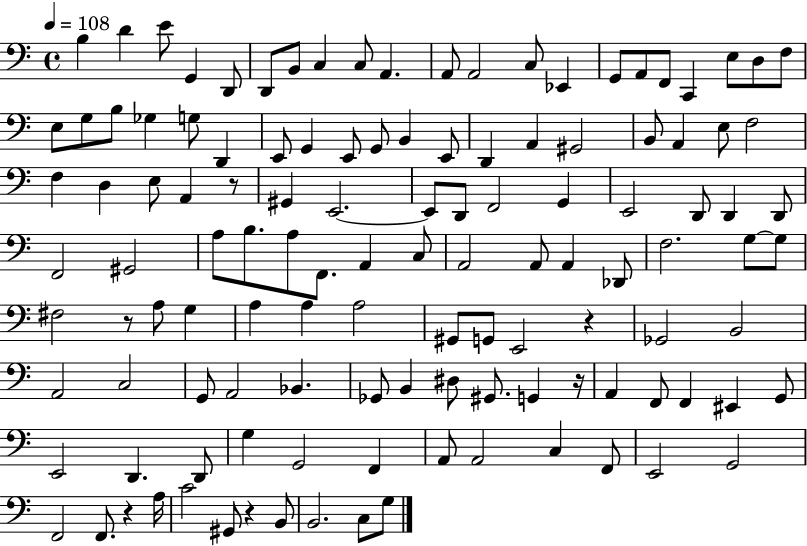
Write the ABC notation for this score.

X:1
T:
M:C
L:1/8
Q:1/4=108
K:C clef=bass
B,2 D2 E G,,2 D,, | D,, B,, C,2 C, A,,3 | A,, A,,4 C, _E,,2 | G,, A,, F,, C,,2 E, D, F, |
E, G, B, _G,2 =G, D,,2 | E,, G,,2 E,, G,, B,,2 E,, | D,,2 A,,2 ^G,,4 | B,, A,,2 E, F,4 |
F,2 D,2 E, A,,2 z | ^G,,2 E,,6- | E,, D,, F,,4 G,,2 | E,,4 D,, D,,2 D,, |
F,,4 ^G,,4 | A, B,3/2 A, F,,3/2 A,,2 C, | A,,4 A,, A,,2 _D,, | F,6 G,- G, |
^F,4 z A, G,2 | A,2 A,2 A,4 | ^G,, =G,, E,,4 z2 | _G,,4 B,,4 |
A,,4 C,4 | G,, A,,4 _B,,3 | _G,, B,,2 ^D, ^G,,3/2 =G,,2 z/2 | A,,2 F,, F,,2 ^E,,2 G,, |
E,,4 D,,3 D,, | G,2 G,,4 F,,2 | A,, A,,4 C,2 F,, | E,,4 G,,4 |
F,,4 F,,3/2 z2 A,/2 | C4 ^G,, z2 B,, | B,,6 C, G, |]